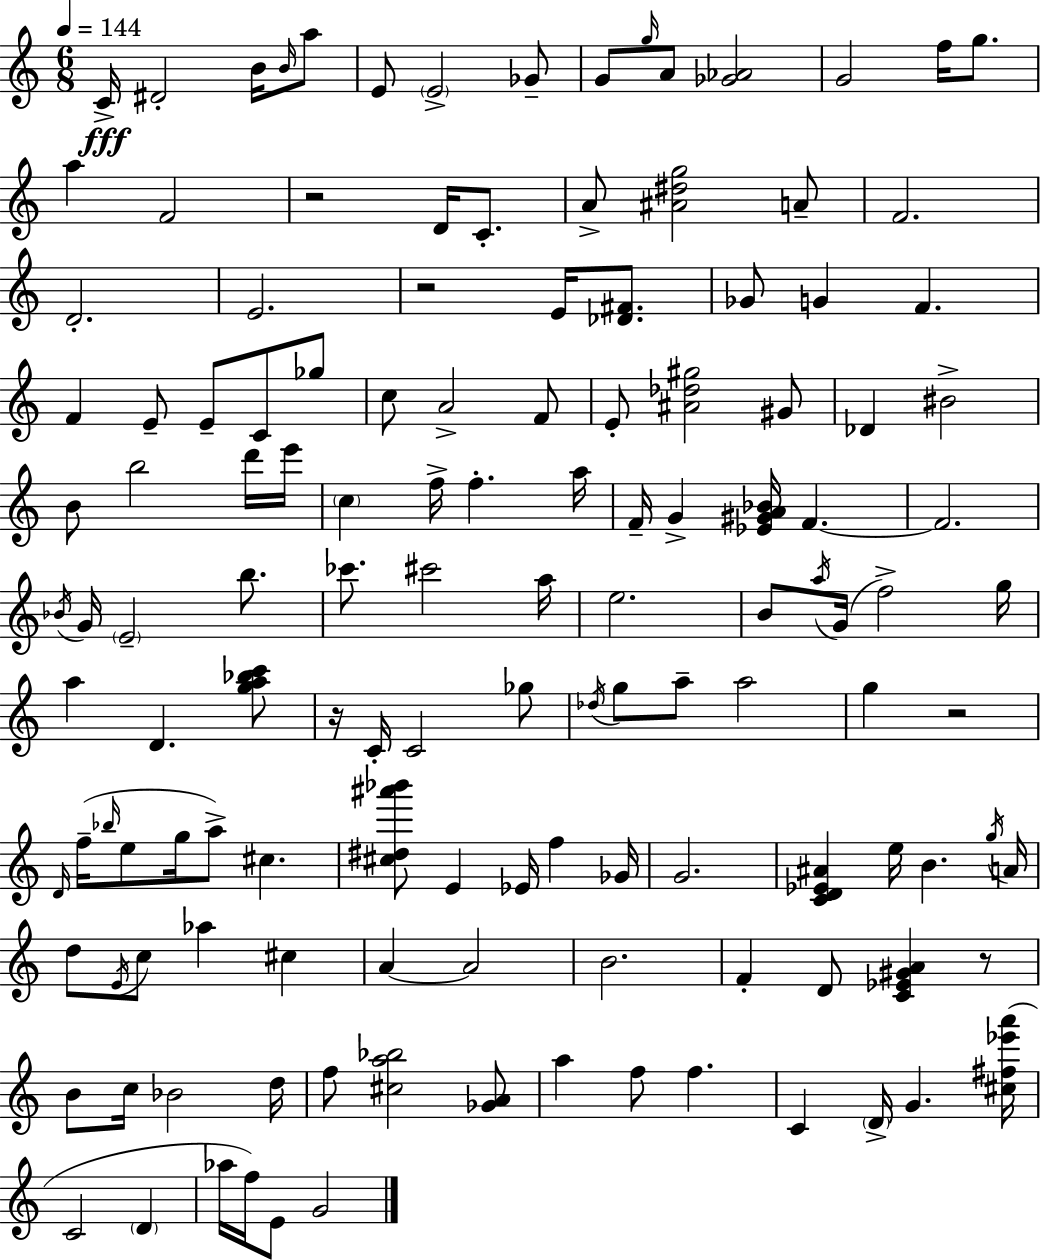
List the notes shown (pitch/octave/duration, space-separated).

C4/s D#4/h B4/s {B4/s} A5/e E4/e E4/h Gb4/e G4/e {G5/s} A4/e [Gb4,Ab4]/h G4/h F5/s G5/e. A5/q F4/h R/h D4/s C4/e. A4/e [A#4,D#5,G5]/h A4/e F4/h. D4/h. E4/h. R/h E4/s [Db4,F#4]/e. Gb4/e G4/q F4/q. F4/q E4/e E4/e C4/e Gb5/e C5/e A4/h F4/e E4/e [A#4,Db5,G#5]/h G#4/e Db4/q B#4/h B4/e B5/h D6/s E6/s C5/q F5/s F5/q. A5/s F4/s G4/q [Eb4,G#4,A4,Bb4]/s F4/q. F4/h. {Bb4/s} G4/s E4/h B5/e. Cb6/e. C#6/h A5/s E5/h. B4/e {A5/s} G4/s F5/h G5/s A5/q D4/q. [G5,A5,Bb5,C6]/e R/s C4/s C4/h Gb5/e {Db5/s} G5/e A5/e A5/h G5/q R/h {D4/s} F5/s {Bb5/s} E5/e G5/s A5/e C#5/q. [C#5,D#5,A#6,Bb6]/e E4/q Eb4/s F5/q Gb4/s G4/h. [C4,D4,Eb4,A#4]/q E5/s B4/q. {G5/s} A4/s D5/e {E4/s} C5/e Ab5/q C#5/q A4/q A4/h B4/h. F4/q D4/e [C4,Eb4,G#4,A4]/q R/e B4/e C5/s Bb4/h D5/s F5/e [C#5,A5,Bb5]/h [Gb4,A4]/e A5/q F5/e F5/q. C4/q D4/s G4/q. [C#5,F#5,Eb6,A6]/s C4/h D4/q Ab5/s F5/s E4/e G4/h